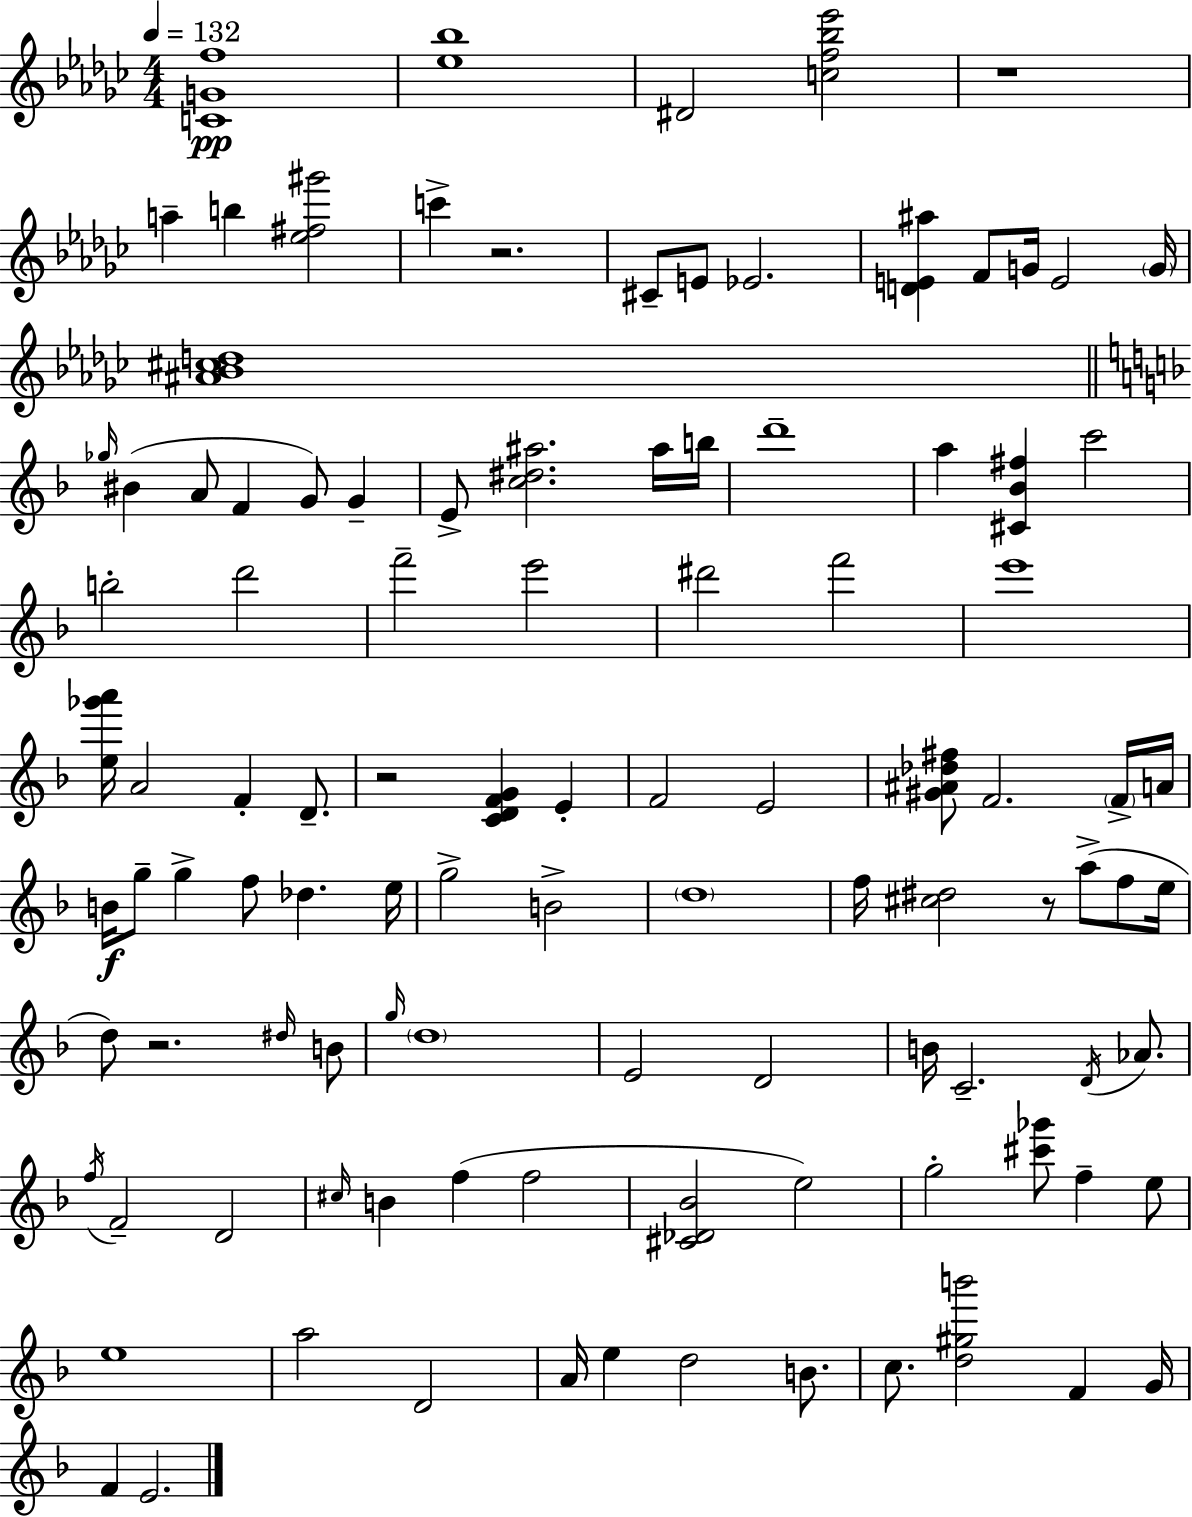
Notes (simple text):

[C4,G4,F5]/w [Eb5,Bb5]/w D#4/h [C5,F5,Bb5,Eb6]/h R/w A5/q B5/q [Eb5,F#5,G#6]/h C6/q R/h. C#4/e E4/e Eb4/h. [D4,E4,A#5]/q F4/e G4/s E4/h G4/s [A#4,Bb4,C#5,D5]/w {Gb5/s} B#4/q A4/e F4/q G4/e G4/q E4/e [C5,D#5,A#5]/h. A#5/s B5/s D6/w A5/q [C#4,Bb4,F#5]/q C6/h B5/h D6/h F6/h E6/h D#6/h F6/h E6/w [E5,Gb6,A6]/s A4/h F4/q D4/e. R/h [C4,D4,F4,G4]/q E4/q F4/h E4/h [G#4,A#4,Db5,F#5]/e F4/h. F4/s A4/s B4/s G5/e G5/q F5/e Db5/q. E5/s G5/h B4/h D5/w F5/s [C#5,D#5]/h R/e A5/e F5/e E5/s D5/e R/h. {D#5/s} B4/e {G5/s} D5/w E4/h D4/h B4/s C4/h. {D4/s} Ab4/e. {F5/s} F4/h D4/h {C#5/s} B4/q F5/q F5/h [C#4,Db4,Bb4]/h E5/h G5/h [C#6,Gb6]/e F5/q E5/e E5/w A5/h D4/h A4/s E5/q D5/h B4/e. C5/e. [D5,G#5,B6]/h F4/q G4/s F4/q E4/h.